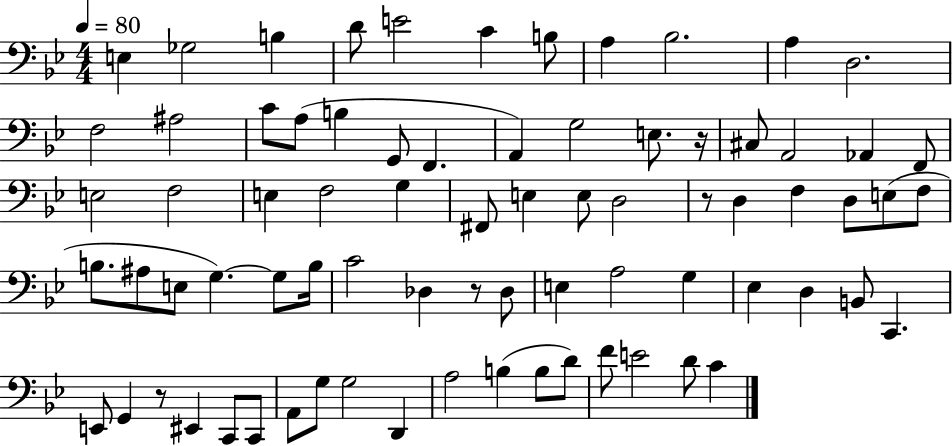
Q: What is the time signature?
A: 4/4